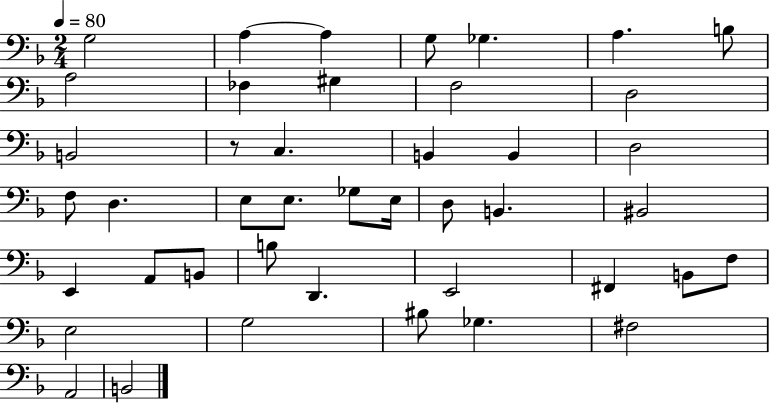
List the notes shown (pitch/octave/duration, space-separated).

G3/h A3/q A3/q G3/e Gb3/q. A3/q. B3/e A3/h Fb3/q G#3/q F3/h D3/h B2/h R/e C3/q. B2/q B2/q D3/h F3/e D3/q. E3/e E3/e. Gb3/e E3/s D3/e B2/q. B#2/h E2/q A2/e B2/e B3/e D2/q. E2/h F#2/q B2/e F3/e E3/h G3/h B#3/e Gb3/q. F#3/h A2/h B2/h